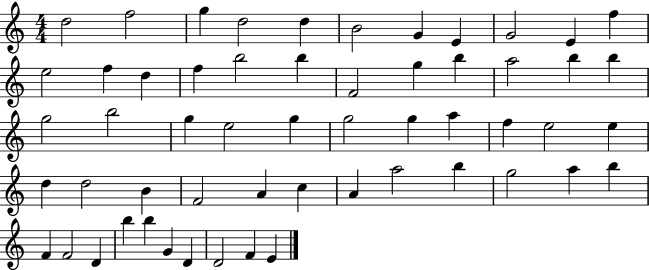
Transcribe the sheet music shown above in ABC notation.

X:1
T:
M:4/4
L:1/8
K:C
d4 f4 | g2 d4 d2 | B4 G2 E2 | G4 E2 f2 |
e4 f2 d2 | f2 b4 b2 | F4 g2 b2 | a4 b2 b2 |
g4 b4 | g2 e4 g2 | g4 g2 a2 | f2 e4 e2 |
d2 d4 B2 | F4 A2 c2 | A2 a4 b2 | g4 a2 b2 |
F2 F4 D2 | b2 b2 G2 D2 | D4 F2 E2 |]